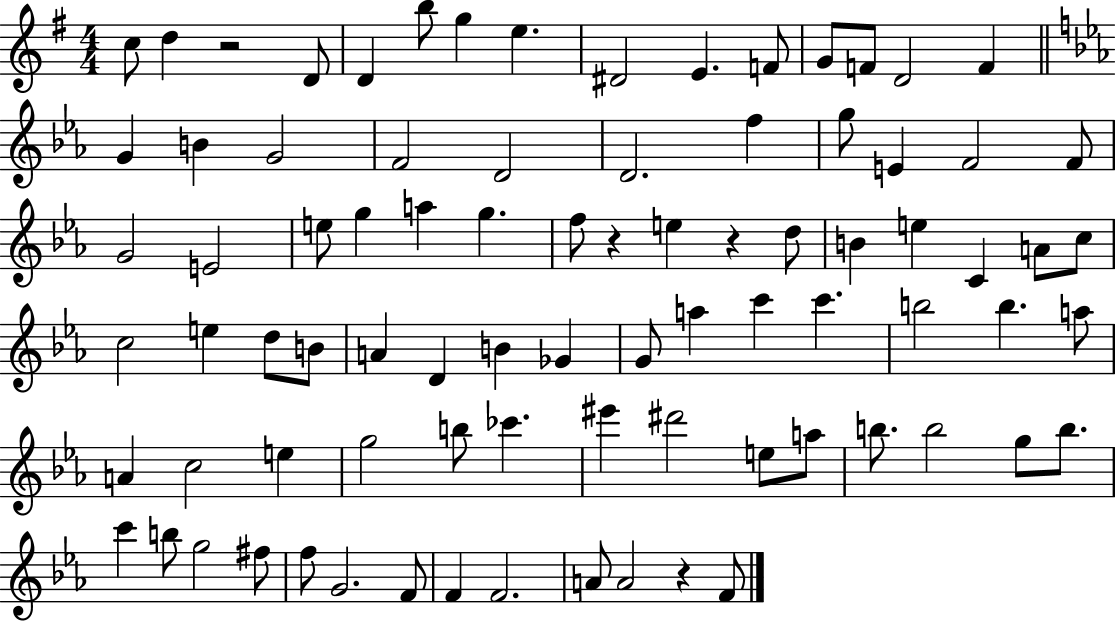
C5/e D5/q R/h D4/e D4/q B5/e G5/q E5/q. D#4/h E4/q. F4/e G4/e F4/e D4/h F4/q G4/q B4/q G4/h F4/h D4/h D4/h. F5/q G5/e E4/q F4/h F4/e G4/h E4/h E5/e G5/q A5/q G5/q. F5/e R/q E5/q R/q D5/e B4/q E5/q C4/q A4/e C5/e C5/h E5/q D5/e B4/e A4/q D4/q B4/q Gb4/q G4/e A5/q C6/q C6/q. B5/h B5/q. A5/e A4/q C5/h E5/q G5/h B5/e Cb6/q. E#6/q D#6/h E5/e A5/e B5/e. B5/h G5/e B5/e. C6/q B5/e G5/h F#5/e F5/e G4/h. F4/e F4/q F4/h. A4/e A4/h R/q F4/e